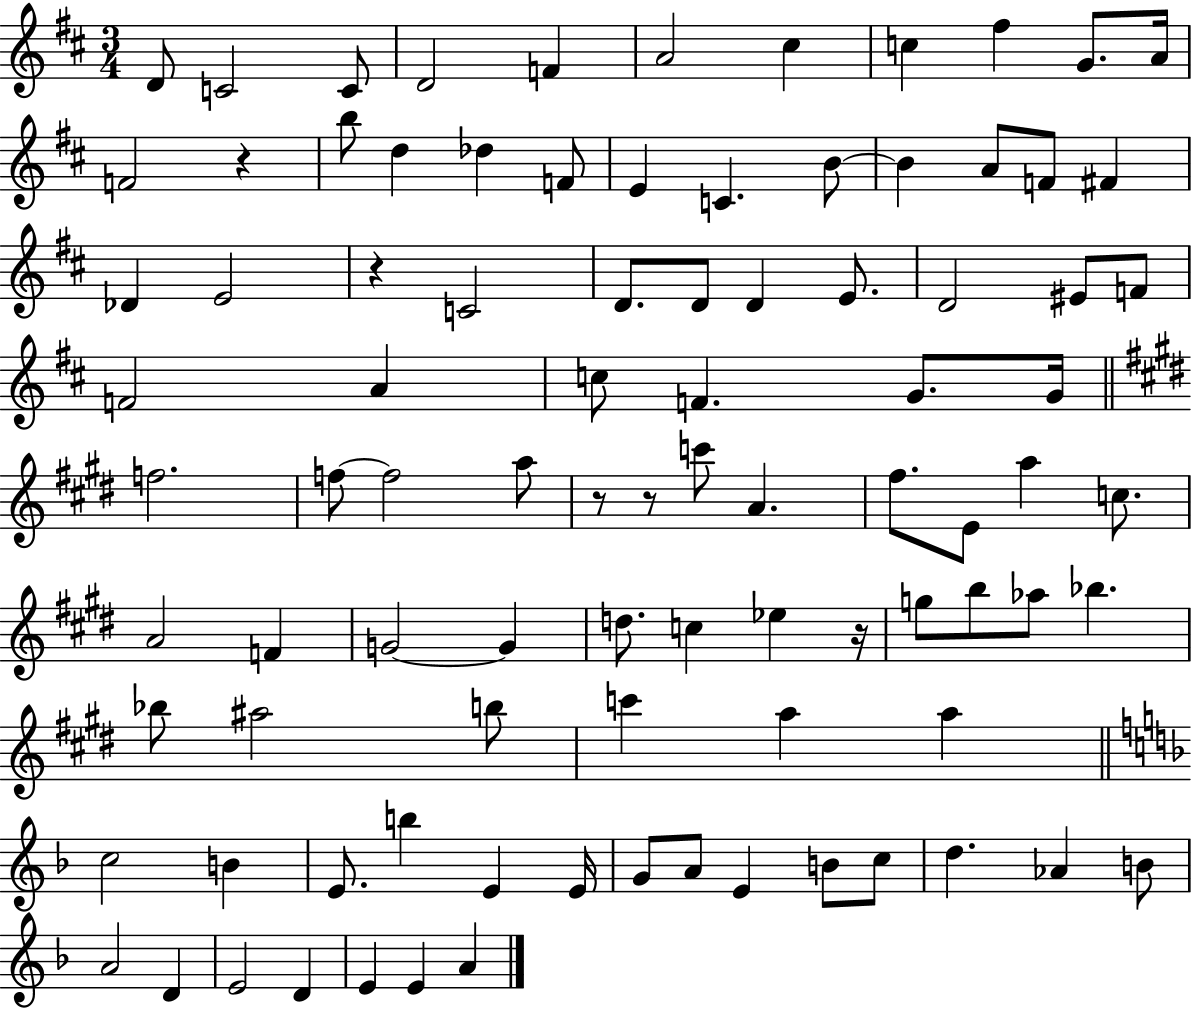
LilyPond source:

{
  \clef treble
  \numericTimeSignature
  \time 3/4
  \key d \major
  d'8 c'2 c'8 | d'2 f'4 | a'2 cis''4 | c''4 fis''4 g'8. a'16 | \break f'2 r4 | b''8 d''4 des''4 f'8 | e'4 c'4. b'8~ | b'4 a'8 f'8 fis'4 | \break des'4 e'2 | r4 c'2 | d'8. d'8 d'4 e'8. | d'2 eis'8 f'8 | \break f'2 a'4 | c''8 f'4. g'8. g'16 | \bar "||" \break \key e \major f''2. | f''8~ f''2 a''8 | r8 r8 c'''8 a'4. | fis''8. e'8 a''4 c''8. | \break a'2 f'4 | g'2~ g'4 | d''8. c''4 ees''4 r16 | g''8 b''8 aes''8 bes''4. | \break bes''8 ais''2 b''8 | c'''4 a''4 a''4 | \bar "||" \break \key d \minor c''2 b'4 | e'8. b''4 e'4 e'16 | g'8 a'8 e'4 b'8 c''8 | d''4. aes'4 b'8 | \break a'2 d'4 | e'2 d'4 | e'4 e'4 a'4 | \bar "|."
}